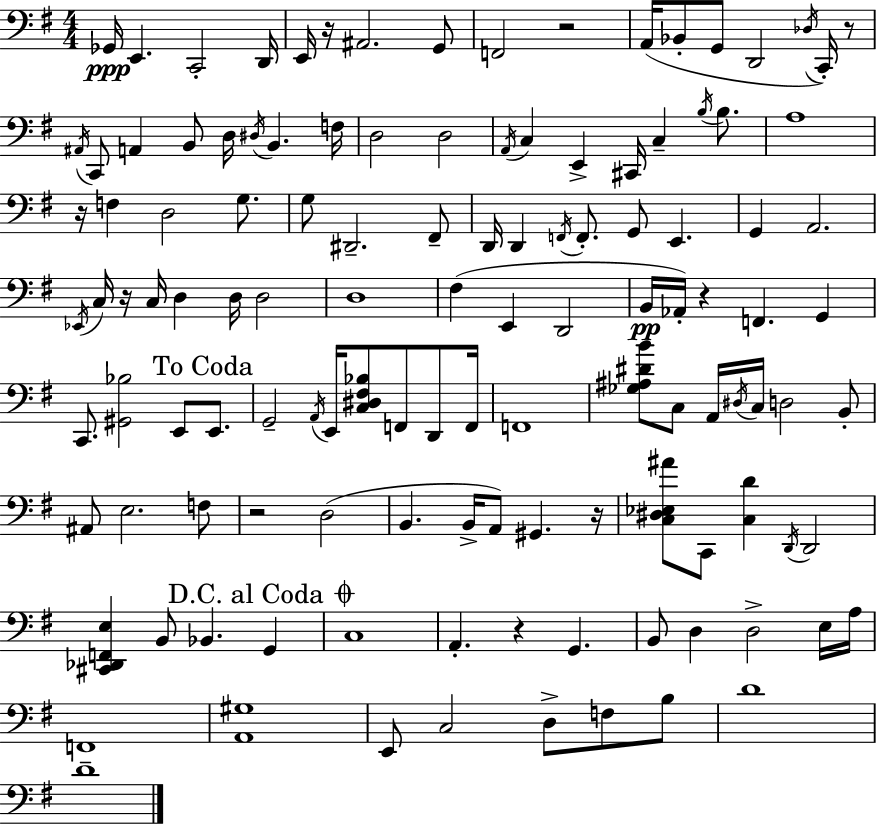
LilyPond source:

{
  \clef bass
  \numericTimeSignature
  \time 4/4
  \key e \minor
  ges,16\ppp e,4. c,2-. d,16 | e,16 r16 ais,2. g,8 | f,2 r2 | a,16( bes,8-. g,8 d,2 \acciaccatura { des16 } c,16-.) r8 | \break \acciaccatura { ais,16 } c,8 a,4 b,8 d16 \acciaccatura { dis16 } b,4. f16 | d2 d2 | \acciaccatura { a,16 } c4 e,4-> cis,16 c4-- \acciaccatura { b16 } b8. | a1 | \break r16 f4 d2 g8. | g8 dis,2.-- fis,8-- | d,16 d,4 \acciaccatura { f,16 } f,8.-. g,8 e,4. | g,4 a,2. | \break \acciaccatura { ees,16 } c16 r16 c16 d4 d16 d2 | d1 | fis4( e,4 d,2 | b,16\pp aes,16-.) r4 f,4. g,4 | \break c,8. <gis, bes>2 e,8 e,8. | \once \override Score.RehearsalMark.break-visibility = #begin-of-line-invisible \once \override Score.RehearsalMark.self-alignment-X = #RIGHT \mark "To Coda" g,2-- \acciaccatura { a,16 } e,16 <c dis fis bes>8 f,8 d,8 f,16 | f,1 | <ges ais dis' b'>8 c8 a,16 \acciaccatura { dis16 } c16 d2 b,8-. | \break ais,8 e2. f8 | r2 d2( | b,4. b,16-> a,8) gis,4. r16 | <c dis ees ais'>8 c,8 <c d'>4 \acciaccatura { d,16 } d,2 | \break <cis, des, f, e>4 b,8 bes,4. g,4 | \once \override Score.RehearsalMark.break-visibility = #begin-of-line-invisible \once \override Score.RehearsalMark.self-alignment-X = #RIGHT \mark "D.C. al Coda" <>^\markup { \musicglyph "scripts.coda" } c1 | a,4.-. r4 g,4. | b,8 d4 d2-> e16 a16 | \break f,1 | <a, gis>1 | e,8 c2 d8-> f8 b8 | d'1 | \break d'1-- | \bar "|."
}